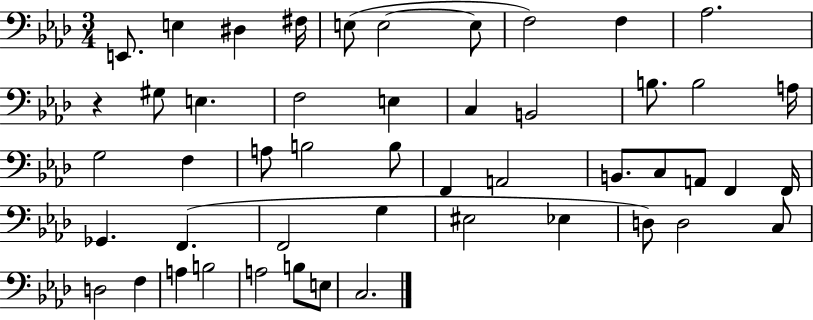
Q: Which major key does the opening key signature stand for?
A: Ab major